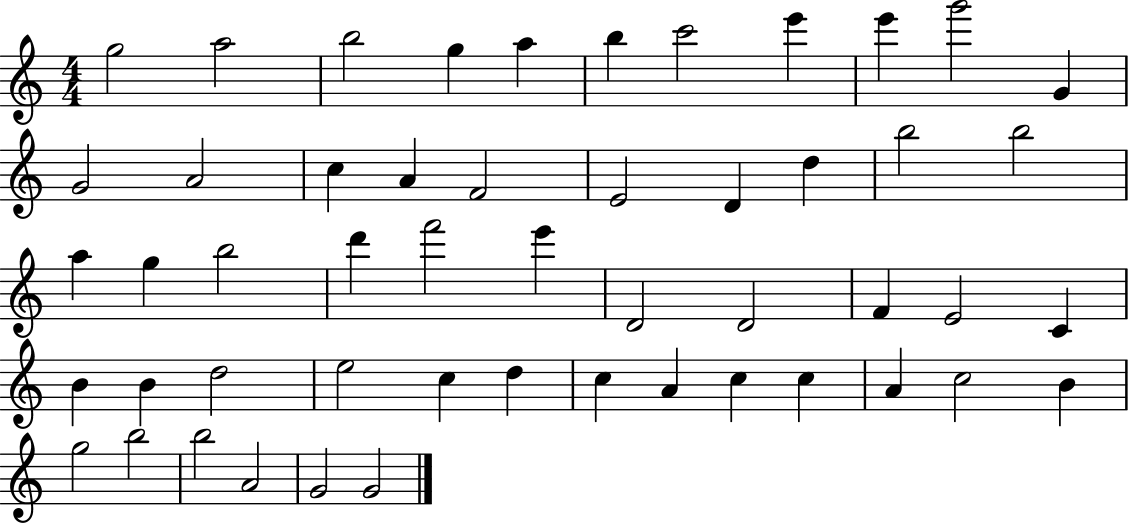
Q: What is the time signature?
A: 4/4